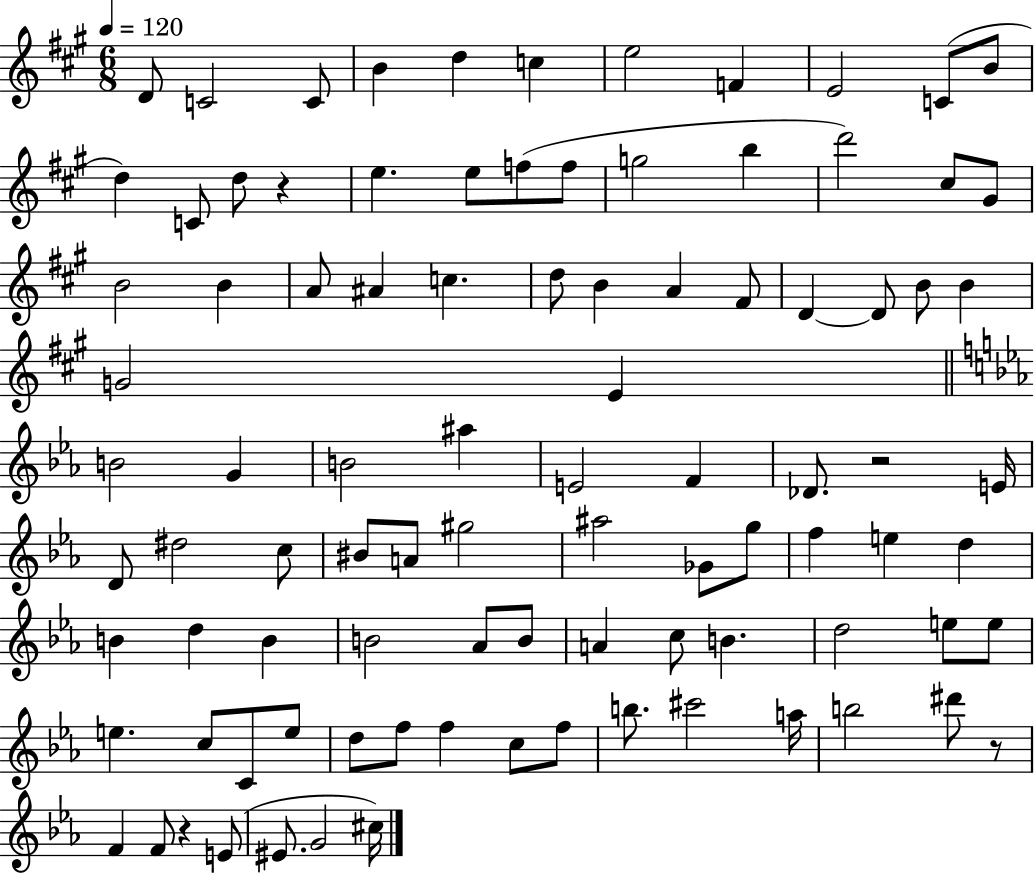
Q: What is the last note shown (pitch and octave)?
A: C#5